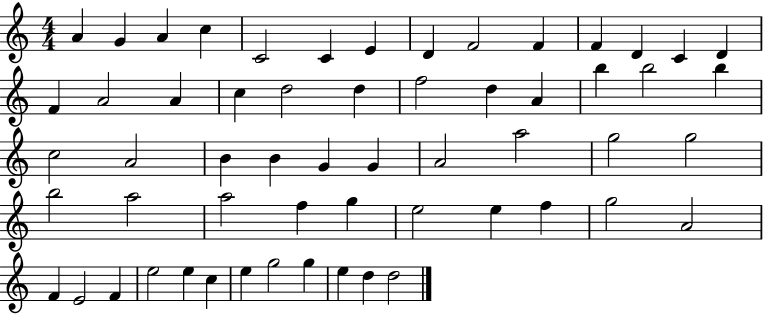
X:1
T:
M:4/4
L:1/8
K:C
A2 G2 A2 c2 | C4 C2 E2 | D2 F4 F2 | F2 D2 C2 D2 |
F2 A4 A2 | c2 d4 d2 | f4 d2 A2 | b2 b4 b2 |
c4 A4 | B2 B2 G2 G2 | A4 a4 | g4 g4 |
b4 a4 | a4 f2 g2 | e4 e2 f2 | g4 A4 |
F2 E4 F2 | e4 e2 c2 | e2 g4 g2 | e2 d2 d4 |]